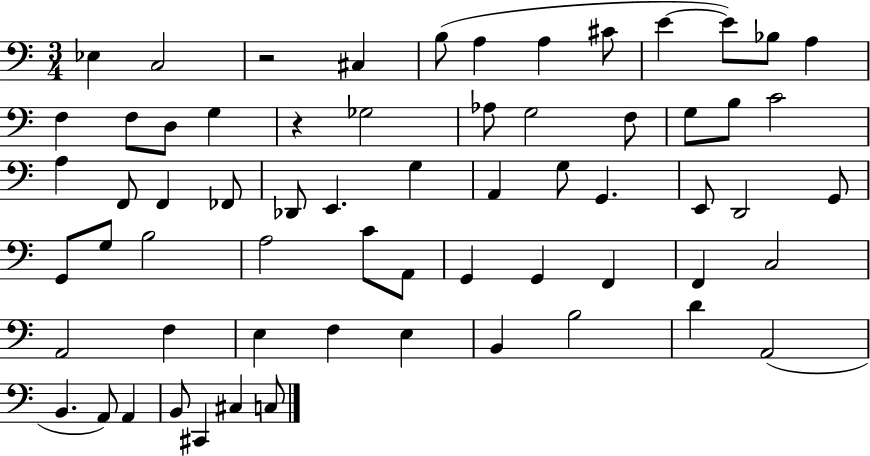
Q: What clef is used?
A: bass